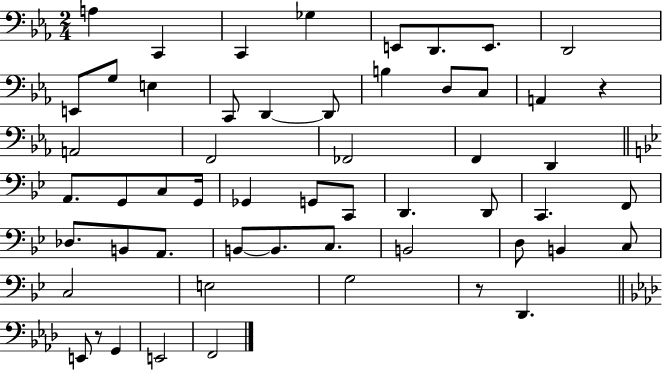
X:1
T:
M:2/4
L:1/8
K:Eb clef=bass
=A,2 C,,2 | C,,2 _G,2 | =E,, D,,3/2 =E,,3/2 | D,,4 |
=E,, G, =E,2 | C,, D,,2- D,, | =B,2 D, C, | =A,,2 z2 |
=A,,4 | F,,4 | _F,,4 | F,,2 D,,2 ||
K:Bb clef=bass
A,,3/2 G,, C, G,,/2 | _G,,2 =G,, C,, | D,,3 D,, | C,,3 F,, |
_D,3/2 =B,, A,,3/2 | =B,,- =B,,3/2 C,3/2 | =B,,4 | D, =B,,2 C, |
C,4 | =E,4 | G,4 | z D,,3 ||
K:Fm clef=bass
=E,, z G,,2 | =E,,4 | F,,4 |]